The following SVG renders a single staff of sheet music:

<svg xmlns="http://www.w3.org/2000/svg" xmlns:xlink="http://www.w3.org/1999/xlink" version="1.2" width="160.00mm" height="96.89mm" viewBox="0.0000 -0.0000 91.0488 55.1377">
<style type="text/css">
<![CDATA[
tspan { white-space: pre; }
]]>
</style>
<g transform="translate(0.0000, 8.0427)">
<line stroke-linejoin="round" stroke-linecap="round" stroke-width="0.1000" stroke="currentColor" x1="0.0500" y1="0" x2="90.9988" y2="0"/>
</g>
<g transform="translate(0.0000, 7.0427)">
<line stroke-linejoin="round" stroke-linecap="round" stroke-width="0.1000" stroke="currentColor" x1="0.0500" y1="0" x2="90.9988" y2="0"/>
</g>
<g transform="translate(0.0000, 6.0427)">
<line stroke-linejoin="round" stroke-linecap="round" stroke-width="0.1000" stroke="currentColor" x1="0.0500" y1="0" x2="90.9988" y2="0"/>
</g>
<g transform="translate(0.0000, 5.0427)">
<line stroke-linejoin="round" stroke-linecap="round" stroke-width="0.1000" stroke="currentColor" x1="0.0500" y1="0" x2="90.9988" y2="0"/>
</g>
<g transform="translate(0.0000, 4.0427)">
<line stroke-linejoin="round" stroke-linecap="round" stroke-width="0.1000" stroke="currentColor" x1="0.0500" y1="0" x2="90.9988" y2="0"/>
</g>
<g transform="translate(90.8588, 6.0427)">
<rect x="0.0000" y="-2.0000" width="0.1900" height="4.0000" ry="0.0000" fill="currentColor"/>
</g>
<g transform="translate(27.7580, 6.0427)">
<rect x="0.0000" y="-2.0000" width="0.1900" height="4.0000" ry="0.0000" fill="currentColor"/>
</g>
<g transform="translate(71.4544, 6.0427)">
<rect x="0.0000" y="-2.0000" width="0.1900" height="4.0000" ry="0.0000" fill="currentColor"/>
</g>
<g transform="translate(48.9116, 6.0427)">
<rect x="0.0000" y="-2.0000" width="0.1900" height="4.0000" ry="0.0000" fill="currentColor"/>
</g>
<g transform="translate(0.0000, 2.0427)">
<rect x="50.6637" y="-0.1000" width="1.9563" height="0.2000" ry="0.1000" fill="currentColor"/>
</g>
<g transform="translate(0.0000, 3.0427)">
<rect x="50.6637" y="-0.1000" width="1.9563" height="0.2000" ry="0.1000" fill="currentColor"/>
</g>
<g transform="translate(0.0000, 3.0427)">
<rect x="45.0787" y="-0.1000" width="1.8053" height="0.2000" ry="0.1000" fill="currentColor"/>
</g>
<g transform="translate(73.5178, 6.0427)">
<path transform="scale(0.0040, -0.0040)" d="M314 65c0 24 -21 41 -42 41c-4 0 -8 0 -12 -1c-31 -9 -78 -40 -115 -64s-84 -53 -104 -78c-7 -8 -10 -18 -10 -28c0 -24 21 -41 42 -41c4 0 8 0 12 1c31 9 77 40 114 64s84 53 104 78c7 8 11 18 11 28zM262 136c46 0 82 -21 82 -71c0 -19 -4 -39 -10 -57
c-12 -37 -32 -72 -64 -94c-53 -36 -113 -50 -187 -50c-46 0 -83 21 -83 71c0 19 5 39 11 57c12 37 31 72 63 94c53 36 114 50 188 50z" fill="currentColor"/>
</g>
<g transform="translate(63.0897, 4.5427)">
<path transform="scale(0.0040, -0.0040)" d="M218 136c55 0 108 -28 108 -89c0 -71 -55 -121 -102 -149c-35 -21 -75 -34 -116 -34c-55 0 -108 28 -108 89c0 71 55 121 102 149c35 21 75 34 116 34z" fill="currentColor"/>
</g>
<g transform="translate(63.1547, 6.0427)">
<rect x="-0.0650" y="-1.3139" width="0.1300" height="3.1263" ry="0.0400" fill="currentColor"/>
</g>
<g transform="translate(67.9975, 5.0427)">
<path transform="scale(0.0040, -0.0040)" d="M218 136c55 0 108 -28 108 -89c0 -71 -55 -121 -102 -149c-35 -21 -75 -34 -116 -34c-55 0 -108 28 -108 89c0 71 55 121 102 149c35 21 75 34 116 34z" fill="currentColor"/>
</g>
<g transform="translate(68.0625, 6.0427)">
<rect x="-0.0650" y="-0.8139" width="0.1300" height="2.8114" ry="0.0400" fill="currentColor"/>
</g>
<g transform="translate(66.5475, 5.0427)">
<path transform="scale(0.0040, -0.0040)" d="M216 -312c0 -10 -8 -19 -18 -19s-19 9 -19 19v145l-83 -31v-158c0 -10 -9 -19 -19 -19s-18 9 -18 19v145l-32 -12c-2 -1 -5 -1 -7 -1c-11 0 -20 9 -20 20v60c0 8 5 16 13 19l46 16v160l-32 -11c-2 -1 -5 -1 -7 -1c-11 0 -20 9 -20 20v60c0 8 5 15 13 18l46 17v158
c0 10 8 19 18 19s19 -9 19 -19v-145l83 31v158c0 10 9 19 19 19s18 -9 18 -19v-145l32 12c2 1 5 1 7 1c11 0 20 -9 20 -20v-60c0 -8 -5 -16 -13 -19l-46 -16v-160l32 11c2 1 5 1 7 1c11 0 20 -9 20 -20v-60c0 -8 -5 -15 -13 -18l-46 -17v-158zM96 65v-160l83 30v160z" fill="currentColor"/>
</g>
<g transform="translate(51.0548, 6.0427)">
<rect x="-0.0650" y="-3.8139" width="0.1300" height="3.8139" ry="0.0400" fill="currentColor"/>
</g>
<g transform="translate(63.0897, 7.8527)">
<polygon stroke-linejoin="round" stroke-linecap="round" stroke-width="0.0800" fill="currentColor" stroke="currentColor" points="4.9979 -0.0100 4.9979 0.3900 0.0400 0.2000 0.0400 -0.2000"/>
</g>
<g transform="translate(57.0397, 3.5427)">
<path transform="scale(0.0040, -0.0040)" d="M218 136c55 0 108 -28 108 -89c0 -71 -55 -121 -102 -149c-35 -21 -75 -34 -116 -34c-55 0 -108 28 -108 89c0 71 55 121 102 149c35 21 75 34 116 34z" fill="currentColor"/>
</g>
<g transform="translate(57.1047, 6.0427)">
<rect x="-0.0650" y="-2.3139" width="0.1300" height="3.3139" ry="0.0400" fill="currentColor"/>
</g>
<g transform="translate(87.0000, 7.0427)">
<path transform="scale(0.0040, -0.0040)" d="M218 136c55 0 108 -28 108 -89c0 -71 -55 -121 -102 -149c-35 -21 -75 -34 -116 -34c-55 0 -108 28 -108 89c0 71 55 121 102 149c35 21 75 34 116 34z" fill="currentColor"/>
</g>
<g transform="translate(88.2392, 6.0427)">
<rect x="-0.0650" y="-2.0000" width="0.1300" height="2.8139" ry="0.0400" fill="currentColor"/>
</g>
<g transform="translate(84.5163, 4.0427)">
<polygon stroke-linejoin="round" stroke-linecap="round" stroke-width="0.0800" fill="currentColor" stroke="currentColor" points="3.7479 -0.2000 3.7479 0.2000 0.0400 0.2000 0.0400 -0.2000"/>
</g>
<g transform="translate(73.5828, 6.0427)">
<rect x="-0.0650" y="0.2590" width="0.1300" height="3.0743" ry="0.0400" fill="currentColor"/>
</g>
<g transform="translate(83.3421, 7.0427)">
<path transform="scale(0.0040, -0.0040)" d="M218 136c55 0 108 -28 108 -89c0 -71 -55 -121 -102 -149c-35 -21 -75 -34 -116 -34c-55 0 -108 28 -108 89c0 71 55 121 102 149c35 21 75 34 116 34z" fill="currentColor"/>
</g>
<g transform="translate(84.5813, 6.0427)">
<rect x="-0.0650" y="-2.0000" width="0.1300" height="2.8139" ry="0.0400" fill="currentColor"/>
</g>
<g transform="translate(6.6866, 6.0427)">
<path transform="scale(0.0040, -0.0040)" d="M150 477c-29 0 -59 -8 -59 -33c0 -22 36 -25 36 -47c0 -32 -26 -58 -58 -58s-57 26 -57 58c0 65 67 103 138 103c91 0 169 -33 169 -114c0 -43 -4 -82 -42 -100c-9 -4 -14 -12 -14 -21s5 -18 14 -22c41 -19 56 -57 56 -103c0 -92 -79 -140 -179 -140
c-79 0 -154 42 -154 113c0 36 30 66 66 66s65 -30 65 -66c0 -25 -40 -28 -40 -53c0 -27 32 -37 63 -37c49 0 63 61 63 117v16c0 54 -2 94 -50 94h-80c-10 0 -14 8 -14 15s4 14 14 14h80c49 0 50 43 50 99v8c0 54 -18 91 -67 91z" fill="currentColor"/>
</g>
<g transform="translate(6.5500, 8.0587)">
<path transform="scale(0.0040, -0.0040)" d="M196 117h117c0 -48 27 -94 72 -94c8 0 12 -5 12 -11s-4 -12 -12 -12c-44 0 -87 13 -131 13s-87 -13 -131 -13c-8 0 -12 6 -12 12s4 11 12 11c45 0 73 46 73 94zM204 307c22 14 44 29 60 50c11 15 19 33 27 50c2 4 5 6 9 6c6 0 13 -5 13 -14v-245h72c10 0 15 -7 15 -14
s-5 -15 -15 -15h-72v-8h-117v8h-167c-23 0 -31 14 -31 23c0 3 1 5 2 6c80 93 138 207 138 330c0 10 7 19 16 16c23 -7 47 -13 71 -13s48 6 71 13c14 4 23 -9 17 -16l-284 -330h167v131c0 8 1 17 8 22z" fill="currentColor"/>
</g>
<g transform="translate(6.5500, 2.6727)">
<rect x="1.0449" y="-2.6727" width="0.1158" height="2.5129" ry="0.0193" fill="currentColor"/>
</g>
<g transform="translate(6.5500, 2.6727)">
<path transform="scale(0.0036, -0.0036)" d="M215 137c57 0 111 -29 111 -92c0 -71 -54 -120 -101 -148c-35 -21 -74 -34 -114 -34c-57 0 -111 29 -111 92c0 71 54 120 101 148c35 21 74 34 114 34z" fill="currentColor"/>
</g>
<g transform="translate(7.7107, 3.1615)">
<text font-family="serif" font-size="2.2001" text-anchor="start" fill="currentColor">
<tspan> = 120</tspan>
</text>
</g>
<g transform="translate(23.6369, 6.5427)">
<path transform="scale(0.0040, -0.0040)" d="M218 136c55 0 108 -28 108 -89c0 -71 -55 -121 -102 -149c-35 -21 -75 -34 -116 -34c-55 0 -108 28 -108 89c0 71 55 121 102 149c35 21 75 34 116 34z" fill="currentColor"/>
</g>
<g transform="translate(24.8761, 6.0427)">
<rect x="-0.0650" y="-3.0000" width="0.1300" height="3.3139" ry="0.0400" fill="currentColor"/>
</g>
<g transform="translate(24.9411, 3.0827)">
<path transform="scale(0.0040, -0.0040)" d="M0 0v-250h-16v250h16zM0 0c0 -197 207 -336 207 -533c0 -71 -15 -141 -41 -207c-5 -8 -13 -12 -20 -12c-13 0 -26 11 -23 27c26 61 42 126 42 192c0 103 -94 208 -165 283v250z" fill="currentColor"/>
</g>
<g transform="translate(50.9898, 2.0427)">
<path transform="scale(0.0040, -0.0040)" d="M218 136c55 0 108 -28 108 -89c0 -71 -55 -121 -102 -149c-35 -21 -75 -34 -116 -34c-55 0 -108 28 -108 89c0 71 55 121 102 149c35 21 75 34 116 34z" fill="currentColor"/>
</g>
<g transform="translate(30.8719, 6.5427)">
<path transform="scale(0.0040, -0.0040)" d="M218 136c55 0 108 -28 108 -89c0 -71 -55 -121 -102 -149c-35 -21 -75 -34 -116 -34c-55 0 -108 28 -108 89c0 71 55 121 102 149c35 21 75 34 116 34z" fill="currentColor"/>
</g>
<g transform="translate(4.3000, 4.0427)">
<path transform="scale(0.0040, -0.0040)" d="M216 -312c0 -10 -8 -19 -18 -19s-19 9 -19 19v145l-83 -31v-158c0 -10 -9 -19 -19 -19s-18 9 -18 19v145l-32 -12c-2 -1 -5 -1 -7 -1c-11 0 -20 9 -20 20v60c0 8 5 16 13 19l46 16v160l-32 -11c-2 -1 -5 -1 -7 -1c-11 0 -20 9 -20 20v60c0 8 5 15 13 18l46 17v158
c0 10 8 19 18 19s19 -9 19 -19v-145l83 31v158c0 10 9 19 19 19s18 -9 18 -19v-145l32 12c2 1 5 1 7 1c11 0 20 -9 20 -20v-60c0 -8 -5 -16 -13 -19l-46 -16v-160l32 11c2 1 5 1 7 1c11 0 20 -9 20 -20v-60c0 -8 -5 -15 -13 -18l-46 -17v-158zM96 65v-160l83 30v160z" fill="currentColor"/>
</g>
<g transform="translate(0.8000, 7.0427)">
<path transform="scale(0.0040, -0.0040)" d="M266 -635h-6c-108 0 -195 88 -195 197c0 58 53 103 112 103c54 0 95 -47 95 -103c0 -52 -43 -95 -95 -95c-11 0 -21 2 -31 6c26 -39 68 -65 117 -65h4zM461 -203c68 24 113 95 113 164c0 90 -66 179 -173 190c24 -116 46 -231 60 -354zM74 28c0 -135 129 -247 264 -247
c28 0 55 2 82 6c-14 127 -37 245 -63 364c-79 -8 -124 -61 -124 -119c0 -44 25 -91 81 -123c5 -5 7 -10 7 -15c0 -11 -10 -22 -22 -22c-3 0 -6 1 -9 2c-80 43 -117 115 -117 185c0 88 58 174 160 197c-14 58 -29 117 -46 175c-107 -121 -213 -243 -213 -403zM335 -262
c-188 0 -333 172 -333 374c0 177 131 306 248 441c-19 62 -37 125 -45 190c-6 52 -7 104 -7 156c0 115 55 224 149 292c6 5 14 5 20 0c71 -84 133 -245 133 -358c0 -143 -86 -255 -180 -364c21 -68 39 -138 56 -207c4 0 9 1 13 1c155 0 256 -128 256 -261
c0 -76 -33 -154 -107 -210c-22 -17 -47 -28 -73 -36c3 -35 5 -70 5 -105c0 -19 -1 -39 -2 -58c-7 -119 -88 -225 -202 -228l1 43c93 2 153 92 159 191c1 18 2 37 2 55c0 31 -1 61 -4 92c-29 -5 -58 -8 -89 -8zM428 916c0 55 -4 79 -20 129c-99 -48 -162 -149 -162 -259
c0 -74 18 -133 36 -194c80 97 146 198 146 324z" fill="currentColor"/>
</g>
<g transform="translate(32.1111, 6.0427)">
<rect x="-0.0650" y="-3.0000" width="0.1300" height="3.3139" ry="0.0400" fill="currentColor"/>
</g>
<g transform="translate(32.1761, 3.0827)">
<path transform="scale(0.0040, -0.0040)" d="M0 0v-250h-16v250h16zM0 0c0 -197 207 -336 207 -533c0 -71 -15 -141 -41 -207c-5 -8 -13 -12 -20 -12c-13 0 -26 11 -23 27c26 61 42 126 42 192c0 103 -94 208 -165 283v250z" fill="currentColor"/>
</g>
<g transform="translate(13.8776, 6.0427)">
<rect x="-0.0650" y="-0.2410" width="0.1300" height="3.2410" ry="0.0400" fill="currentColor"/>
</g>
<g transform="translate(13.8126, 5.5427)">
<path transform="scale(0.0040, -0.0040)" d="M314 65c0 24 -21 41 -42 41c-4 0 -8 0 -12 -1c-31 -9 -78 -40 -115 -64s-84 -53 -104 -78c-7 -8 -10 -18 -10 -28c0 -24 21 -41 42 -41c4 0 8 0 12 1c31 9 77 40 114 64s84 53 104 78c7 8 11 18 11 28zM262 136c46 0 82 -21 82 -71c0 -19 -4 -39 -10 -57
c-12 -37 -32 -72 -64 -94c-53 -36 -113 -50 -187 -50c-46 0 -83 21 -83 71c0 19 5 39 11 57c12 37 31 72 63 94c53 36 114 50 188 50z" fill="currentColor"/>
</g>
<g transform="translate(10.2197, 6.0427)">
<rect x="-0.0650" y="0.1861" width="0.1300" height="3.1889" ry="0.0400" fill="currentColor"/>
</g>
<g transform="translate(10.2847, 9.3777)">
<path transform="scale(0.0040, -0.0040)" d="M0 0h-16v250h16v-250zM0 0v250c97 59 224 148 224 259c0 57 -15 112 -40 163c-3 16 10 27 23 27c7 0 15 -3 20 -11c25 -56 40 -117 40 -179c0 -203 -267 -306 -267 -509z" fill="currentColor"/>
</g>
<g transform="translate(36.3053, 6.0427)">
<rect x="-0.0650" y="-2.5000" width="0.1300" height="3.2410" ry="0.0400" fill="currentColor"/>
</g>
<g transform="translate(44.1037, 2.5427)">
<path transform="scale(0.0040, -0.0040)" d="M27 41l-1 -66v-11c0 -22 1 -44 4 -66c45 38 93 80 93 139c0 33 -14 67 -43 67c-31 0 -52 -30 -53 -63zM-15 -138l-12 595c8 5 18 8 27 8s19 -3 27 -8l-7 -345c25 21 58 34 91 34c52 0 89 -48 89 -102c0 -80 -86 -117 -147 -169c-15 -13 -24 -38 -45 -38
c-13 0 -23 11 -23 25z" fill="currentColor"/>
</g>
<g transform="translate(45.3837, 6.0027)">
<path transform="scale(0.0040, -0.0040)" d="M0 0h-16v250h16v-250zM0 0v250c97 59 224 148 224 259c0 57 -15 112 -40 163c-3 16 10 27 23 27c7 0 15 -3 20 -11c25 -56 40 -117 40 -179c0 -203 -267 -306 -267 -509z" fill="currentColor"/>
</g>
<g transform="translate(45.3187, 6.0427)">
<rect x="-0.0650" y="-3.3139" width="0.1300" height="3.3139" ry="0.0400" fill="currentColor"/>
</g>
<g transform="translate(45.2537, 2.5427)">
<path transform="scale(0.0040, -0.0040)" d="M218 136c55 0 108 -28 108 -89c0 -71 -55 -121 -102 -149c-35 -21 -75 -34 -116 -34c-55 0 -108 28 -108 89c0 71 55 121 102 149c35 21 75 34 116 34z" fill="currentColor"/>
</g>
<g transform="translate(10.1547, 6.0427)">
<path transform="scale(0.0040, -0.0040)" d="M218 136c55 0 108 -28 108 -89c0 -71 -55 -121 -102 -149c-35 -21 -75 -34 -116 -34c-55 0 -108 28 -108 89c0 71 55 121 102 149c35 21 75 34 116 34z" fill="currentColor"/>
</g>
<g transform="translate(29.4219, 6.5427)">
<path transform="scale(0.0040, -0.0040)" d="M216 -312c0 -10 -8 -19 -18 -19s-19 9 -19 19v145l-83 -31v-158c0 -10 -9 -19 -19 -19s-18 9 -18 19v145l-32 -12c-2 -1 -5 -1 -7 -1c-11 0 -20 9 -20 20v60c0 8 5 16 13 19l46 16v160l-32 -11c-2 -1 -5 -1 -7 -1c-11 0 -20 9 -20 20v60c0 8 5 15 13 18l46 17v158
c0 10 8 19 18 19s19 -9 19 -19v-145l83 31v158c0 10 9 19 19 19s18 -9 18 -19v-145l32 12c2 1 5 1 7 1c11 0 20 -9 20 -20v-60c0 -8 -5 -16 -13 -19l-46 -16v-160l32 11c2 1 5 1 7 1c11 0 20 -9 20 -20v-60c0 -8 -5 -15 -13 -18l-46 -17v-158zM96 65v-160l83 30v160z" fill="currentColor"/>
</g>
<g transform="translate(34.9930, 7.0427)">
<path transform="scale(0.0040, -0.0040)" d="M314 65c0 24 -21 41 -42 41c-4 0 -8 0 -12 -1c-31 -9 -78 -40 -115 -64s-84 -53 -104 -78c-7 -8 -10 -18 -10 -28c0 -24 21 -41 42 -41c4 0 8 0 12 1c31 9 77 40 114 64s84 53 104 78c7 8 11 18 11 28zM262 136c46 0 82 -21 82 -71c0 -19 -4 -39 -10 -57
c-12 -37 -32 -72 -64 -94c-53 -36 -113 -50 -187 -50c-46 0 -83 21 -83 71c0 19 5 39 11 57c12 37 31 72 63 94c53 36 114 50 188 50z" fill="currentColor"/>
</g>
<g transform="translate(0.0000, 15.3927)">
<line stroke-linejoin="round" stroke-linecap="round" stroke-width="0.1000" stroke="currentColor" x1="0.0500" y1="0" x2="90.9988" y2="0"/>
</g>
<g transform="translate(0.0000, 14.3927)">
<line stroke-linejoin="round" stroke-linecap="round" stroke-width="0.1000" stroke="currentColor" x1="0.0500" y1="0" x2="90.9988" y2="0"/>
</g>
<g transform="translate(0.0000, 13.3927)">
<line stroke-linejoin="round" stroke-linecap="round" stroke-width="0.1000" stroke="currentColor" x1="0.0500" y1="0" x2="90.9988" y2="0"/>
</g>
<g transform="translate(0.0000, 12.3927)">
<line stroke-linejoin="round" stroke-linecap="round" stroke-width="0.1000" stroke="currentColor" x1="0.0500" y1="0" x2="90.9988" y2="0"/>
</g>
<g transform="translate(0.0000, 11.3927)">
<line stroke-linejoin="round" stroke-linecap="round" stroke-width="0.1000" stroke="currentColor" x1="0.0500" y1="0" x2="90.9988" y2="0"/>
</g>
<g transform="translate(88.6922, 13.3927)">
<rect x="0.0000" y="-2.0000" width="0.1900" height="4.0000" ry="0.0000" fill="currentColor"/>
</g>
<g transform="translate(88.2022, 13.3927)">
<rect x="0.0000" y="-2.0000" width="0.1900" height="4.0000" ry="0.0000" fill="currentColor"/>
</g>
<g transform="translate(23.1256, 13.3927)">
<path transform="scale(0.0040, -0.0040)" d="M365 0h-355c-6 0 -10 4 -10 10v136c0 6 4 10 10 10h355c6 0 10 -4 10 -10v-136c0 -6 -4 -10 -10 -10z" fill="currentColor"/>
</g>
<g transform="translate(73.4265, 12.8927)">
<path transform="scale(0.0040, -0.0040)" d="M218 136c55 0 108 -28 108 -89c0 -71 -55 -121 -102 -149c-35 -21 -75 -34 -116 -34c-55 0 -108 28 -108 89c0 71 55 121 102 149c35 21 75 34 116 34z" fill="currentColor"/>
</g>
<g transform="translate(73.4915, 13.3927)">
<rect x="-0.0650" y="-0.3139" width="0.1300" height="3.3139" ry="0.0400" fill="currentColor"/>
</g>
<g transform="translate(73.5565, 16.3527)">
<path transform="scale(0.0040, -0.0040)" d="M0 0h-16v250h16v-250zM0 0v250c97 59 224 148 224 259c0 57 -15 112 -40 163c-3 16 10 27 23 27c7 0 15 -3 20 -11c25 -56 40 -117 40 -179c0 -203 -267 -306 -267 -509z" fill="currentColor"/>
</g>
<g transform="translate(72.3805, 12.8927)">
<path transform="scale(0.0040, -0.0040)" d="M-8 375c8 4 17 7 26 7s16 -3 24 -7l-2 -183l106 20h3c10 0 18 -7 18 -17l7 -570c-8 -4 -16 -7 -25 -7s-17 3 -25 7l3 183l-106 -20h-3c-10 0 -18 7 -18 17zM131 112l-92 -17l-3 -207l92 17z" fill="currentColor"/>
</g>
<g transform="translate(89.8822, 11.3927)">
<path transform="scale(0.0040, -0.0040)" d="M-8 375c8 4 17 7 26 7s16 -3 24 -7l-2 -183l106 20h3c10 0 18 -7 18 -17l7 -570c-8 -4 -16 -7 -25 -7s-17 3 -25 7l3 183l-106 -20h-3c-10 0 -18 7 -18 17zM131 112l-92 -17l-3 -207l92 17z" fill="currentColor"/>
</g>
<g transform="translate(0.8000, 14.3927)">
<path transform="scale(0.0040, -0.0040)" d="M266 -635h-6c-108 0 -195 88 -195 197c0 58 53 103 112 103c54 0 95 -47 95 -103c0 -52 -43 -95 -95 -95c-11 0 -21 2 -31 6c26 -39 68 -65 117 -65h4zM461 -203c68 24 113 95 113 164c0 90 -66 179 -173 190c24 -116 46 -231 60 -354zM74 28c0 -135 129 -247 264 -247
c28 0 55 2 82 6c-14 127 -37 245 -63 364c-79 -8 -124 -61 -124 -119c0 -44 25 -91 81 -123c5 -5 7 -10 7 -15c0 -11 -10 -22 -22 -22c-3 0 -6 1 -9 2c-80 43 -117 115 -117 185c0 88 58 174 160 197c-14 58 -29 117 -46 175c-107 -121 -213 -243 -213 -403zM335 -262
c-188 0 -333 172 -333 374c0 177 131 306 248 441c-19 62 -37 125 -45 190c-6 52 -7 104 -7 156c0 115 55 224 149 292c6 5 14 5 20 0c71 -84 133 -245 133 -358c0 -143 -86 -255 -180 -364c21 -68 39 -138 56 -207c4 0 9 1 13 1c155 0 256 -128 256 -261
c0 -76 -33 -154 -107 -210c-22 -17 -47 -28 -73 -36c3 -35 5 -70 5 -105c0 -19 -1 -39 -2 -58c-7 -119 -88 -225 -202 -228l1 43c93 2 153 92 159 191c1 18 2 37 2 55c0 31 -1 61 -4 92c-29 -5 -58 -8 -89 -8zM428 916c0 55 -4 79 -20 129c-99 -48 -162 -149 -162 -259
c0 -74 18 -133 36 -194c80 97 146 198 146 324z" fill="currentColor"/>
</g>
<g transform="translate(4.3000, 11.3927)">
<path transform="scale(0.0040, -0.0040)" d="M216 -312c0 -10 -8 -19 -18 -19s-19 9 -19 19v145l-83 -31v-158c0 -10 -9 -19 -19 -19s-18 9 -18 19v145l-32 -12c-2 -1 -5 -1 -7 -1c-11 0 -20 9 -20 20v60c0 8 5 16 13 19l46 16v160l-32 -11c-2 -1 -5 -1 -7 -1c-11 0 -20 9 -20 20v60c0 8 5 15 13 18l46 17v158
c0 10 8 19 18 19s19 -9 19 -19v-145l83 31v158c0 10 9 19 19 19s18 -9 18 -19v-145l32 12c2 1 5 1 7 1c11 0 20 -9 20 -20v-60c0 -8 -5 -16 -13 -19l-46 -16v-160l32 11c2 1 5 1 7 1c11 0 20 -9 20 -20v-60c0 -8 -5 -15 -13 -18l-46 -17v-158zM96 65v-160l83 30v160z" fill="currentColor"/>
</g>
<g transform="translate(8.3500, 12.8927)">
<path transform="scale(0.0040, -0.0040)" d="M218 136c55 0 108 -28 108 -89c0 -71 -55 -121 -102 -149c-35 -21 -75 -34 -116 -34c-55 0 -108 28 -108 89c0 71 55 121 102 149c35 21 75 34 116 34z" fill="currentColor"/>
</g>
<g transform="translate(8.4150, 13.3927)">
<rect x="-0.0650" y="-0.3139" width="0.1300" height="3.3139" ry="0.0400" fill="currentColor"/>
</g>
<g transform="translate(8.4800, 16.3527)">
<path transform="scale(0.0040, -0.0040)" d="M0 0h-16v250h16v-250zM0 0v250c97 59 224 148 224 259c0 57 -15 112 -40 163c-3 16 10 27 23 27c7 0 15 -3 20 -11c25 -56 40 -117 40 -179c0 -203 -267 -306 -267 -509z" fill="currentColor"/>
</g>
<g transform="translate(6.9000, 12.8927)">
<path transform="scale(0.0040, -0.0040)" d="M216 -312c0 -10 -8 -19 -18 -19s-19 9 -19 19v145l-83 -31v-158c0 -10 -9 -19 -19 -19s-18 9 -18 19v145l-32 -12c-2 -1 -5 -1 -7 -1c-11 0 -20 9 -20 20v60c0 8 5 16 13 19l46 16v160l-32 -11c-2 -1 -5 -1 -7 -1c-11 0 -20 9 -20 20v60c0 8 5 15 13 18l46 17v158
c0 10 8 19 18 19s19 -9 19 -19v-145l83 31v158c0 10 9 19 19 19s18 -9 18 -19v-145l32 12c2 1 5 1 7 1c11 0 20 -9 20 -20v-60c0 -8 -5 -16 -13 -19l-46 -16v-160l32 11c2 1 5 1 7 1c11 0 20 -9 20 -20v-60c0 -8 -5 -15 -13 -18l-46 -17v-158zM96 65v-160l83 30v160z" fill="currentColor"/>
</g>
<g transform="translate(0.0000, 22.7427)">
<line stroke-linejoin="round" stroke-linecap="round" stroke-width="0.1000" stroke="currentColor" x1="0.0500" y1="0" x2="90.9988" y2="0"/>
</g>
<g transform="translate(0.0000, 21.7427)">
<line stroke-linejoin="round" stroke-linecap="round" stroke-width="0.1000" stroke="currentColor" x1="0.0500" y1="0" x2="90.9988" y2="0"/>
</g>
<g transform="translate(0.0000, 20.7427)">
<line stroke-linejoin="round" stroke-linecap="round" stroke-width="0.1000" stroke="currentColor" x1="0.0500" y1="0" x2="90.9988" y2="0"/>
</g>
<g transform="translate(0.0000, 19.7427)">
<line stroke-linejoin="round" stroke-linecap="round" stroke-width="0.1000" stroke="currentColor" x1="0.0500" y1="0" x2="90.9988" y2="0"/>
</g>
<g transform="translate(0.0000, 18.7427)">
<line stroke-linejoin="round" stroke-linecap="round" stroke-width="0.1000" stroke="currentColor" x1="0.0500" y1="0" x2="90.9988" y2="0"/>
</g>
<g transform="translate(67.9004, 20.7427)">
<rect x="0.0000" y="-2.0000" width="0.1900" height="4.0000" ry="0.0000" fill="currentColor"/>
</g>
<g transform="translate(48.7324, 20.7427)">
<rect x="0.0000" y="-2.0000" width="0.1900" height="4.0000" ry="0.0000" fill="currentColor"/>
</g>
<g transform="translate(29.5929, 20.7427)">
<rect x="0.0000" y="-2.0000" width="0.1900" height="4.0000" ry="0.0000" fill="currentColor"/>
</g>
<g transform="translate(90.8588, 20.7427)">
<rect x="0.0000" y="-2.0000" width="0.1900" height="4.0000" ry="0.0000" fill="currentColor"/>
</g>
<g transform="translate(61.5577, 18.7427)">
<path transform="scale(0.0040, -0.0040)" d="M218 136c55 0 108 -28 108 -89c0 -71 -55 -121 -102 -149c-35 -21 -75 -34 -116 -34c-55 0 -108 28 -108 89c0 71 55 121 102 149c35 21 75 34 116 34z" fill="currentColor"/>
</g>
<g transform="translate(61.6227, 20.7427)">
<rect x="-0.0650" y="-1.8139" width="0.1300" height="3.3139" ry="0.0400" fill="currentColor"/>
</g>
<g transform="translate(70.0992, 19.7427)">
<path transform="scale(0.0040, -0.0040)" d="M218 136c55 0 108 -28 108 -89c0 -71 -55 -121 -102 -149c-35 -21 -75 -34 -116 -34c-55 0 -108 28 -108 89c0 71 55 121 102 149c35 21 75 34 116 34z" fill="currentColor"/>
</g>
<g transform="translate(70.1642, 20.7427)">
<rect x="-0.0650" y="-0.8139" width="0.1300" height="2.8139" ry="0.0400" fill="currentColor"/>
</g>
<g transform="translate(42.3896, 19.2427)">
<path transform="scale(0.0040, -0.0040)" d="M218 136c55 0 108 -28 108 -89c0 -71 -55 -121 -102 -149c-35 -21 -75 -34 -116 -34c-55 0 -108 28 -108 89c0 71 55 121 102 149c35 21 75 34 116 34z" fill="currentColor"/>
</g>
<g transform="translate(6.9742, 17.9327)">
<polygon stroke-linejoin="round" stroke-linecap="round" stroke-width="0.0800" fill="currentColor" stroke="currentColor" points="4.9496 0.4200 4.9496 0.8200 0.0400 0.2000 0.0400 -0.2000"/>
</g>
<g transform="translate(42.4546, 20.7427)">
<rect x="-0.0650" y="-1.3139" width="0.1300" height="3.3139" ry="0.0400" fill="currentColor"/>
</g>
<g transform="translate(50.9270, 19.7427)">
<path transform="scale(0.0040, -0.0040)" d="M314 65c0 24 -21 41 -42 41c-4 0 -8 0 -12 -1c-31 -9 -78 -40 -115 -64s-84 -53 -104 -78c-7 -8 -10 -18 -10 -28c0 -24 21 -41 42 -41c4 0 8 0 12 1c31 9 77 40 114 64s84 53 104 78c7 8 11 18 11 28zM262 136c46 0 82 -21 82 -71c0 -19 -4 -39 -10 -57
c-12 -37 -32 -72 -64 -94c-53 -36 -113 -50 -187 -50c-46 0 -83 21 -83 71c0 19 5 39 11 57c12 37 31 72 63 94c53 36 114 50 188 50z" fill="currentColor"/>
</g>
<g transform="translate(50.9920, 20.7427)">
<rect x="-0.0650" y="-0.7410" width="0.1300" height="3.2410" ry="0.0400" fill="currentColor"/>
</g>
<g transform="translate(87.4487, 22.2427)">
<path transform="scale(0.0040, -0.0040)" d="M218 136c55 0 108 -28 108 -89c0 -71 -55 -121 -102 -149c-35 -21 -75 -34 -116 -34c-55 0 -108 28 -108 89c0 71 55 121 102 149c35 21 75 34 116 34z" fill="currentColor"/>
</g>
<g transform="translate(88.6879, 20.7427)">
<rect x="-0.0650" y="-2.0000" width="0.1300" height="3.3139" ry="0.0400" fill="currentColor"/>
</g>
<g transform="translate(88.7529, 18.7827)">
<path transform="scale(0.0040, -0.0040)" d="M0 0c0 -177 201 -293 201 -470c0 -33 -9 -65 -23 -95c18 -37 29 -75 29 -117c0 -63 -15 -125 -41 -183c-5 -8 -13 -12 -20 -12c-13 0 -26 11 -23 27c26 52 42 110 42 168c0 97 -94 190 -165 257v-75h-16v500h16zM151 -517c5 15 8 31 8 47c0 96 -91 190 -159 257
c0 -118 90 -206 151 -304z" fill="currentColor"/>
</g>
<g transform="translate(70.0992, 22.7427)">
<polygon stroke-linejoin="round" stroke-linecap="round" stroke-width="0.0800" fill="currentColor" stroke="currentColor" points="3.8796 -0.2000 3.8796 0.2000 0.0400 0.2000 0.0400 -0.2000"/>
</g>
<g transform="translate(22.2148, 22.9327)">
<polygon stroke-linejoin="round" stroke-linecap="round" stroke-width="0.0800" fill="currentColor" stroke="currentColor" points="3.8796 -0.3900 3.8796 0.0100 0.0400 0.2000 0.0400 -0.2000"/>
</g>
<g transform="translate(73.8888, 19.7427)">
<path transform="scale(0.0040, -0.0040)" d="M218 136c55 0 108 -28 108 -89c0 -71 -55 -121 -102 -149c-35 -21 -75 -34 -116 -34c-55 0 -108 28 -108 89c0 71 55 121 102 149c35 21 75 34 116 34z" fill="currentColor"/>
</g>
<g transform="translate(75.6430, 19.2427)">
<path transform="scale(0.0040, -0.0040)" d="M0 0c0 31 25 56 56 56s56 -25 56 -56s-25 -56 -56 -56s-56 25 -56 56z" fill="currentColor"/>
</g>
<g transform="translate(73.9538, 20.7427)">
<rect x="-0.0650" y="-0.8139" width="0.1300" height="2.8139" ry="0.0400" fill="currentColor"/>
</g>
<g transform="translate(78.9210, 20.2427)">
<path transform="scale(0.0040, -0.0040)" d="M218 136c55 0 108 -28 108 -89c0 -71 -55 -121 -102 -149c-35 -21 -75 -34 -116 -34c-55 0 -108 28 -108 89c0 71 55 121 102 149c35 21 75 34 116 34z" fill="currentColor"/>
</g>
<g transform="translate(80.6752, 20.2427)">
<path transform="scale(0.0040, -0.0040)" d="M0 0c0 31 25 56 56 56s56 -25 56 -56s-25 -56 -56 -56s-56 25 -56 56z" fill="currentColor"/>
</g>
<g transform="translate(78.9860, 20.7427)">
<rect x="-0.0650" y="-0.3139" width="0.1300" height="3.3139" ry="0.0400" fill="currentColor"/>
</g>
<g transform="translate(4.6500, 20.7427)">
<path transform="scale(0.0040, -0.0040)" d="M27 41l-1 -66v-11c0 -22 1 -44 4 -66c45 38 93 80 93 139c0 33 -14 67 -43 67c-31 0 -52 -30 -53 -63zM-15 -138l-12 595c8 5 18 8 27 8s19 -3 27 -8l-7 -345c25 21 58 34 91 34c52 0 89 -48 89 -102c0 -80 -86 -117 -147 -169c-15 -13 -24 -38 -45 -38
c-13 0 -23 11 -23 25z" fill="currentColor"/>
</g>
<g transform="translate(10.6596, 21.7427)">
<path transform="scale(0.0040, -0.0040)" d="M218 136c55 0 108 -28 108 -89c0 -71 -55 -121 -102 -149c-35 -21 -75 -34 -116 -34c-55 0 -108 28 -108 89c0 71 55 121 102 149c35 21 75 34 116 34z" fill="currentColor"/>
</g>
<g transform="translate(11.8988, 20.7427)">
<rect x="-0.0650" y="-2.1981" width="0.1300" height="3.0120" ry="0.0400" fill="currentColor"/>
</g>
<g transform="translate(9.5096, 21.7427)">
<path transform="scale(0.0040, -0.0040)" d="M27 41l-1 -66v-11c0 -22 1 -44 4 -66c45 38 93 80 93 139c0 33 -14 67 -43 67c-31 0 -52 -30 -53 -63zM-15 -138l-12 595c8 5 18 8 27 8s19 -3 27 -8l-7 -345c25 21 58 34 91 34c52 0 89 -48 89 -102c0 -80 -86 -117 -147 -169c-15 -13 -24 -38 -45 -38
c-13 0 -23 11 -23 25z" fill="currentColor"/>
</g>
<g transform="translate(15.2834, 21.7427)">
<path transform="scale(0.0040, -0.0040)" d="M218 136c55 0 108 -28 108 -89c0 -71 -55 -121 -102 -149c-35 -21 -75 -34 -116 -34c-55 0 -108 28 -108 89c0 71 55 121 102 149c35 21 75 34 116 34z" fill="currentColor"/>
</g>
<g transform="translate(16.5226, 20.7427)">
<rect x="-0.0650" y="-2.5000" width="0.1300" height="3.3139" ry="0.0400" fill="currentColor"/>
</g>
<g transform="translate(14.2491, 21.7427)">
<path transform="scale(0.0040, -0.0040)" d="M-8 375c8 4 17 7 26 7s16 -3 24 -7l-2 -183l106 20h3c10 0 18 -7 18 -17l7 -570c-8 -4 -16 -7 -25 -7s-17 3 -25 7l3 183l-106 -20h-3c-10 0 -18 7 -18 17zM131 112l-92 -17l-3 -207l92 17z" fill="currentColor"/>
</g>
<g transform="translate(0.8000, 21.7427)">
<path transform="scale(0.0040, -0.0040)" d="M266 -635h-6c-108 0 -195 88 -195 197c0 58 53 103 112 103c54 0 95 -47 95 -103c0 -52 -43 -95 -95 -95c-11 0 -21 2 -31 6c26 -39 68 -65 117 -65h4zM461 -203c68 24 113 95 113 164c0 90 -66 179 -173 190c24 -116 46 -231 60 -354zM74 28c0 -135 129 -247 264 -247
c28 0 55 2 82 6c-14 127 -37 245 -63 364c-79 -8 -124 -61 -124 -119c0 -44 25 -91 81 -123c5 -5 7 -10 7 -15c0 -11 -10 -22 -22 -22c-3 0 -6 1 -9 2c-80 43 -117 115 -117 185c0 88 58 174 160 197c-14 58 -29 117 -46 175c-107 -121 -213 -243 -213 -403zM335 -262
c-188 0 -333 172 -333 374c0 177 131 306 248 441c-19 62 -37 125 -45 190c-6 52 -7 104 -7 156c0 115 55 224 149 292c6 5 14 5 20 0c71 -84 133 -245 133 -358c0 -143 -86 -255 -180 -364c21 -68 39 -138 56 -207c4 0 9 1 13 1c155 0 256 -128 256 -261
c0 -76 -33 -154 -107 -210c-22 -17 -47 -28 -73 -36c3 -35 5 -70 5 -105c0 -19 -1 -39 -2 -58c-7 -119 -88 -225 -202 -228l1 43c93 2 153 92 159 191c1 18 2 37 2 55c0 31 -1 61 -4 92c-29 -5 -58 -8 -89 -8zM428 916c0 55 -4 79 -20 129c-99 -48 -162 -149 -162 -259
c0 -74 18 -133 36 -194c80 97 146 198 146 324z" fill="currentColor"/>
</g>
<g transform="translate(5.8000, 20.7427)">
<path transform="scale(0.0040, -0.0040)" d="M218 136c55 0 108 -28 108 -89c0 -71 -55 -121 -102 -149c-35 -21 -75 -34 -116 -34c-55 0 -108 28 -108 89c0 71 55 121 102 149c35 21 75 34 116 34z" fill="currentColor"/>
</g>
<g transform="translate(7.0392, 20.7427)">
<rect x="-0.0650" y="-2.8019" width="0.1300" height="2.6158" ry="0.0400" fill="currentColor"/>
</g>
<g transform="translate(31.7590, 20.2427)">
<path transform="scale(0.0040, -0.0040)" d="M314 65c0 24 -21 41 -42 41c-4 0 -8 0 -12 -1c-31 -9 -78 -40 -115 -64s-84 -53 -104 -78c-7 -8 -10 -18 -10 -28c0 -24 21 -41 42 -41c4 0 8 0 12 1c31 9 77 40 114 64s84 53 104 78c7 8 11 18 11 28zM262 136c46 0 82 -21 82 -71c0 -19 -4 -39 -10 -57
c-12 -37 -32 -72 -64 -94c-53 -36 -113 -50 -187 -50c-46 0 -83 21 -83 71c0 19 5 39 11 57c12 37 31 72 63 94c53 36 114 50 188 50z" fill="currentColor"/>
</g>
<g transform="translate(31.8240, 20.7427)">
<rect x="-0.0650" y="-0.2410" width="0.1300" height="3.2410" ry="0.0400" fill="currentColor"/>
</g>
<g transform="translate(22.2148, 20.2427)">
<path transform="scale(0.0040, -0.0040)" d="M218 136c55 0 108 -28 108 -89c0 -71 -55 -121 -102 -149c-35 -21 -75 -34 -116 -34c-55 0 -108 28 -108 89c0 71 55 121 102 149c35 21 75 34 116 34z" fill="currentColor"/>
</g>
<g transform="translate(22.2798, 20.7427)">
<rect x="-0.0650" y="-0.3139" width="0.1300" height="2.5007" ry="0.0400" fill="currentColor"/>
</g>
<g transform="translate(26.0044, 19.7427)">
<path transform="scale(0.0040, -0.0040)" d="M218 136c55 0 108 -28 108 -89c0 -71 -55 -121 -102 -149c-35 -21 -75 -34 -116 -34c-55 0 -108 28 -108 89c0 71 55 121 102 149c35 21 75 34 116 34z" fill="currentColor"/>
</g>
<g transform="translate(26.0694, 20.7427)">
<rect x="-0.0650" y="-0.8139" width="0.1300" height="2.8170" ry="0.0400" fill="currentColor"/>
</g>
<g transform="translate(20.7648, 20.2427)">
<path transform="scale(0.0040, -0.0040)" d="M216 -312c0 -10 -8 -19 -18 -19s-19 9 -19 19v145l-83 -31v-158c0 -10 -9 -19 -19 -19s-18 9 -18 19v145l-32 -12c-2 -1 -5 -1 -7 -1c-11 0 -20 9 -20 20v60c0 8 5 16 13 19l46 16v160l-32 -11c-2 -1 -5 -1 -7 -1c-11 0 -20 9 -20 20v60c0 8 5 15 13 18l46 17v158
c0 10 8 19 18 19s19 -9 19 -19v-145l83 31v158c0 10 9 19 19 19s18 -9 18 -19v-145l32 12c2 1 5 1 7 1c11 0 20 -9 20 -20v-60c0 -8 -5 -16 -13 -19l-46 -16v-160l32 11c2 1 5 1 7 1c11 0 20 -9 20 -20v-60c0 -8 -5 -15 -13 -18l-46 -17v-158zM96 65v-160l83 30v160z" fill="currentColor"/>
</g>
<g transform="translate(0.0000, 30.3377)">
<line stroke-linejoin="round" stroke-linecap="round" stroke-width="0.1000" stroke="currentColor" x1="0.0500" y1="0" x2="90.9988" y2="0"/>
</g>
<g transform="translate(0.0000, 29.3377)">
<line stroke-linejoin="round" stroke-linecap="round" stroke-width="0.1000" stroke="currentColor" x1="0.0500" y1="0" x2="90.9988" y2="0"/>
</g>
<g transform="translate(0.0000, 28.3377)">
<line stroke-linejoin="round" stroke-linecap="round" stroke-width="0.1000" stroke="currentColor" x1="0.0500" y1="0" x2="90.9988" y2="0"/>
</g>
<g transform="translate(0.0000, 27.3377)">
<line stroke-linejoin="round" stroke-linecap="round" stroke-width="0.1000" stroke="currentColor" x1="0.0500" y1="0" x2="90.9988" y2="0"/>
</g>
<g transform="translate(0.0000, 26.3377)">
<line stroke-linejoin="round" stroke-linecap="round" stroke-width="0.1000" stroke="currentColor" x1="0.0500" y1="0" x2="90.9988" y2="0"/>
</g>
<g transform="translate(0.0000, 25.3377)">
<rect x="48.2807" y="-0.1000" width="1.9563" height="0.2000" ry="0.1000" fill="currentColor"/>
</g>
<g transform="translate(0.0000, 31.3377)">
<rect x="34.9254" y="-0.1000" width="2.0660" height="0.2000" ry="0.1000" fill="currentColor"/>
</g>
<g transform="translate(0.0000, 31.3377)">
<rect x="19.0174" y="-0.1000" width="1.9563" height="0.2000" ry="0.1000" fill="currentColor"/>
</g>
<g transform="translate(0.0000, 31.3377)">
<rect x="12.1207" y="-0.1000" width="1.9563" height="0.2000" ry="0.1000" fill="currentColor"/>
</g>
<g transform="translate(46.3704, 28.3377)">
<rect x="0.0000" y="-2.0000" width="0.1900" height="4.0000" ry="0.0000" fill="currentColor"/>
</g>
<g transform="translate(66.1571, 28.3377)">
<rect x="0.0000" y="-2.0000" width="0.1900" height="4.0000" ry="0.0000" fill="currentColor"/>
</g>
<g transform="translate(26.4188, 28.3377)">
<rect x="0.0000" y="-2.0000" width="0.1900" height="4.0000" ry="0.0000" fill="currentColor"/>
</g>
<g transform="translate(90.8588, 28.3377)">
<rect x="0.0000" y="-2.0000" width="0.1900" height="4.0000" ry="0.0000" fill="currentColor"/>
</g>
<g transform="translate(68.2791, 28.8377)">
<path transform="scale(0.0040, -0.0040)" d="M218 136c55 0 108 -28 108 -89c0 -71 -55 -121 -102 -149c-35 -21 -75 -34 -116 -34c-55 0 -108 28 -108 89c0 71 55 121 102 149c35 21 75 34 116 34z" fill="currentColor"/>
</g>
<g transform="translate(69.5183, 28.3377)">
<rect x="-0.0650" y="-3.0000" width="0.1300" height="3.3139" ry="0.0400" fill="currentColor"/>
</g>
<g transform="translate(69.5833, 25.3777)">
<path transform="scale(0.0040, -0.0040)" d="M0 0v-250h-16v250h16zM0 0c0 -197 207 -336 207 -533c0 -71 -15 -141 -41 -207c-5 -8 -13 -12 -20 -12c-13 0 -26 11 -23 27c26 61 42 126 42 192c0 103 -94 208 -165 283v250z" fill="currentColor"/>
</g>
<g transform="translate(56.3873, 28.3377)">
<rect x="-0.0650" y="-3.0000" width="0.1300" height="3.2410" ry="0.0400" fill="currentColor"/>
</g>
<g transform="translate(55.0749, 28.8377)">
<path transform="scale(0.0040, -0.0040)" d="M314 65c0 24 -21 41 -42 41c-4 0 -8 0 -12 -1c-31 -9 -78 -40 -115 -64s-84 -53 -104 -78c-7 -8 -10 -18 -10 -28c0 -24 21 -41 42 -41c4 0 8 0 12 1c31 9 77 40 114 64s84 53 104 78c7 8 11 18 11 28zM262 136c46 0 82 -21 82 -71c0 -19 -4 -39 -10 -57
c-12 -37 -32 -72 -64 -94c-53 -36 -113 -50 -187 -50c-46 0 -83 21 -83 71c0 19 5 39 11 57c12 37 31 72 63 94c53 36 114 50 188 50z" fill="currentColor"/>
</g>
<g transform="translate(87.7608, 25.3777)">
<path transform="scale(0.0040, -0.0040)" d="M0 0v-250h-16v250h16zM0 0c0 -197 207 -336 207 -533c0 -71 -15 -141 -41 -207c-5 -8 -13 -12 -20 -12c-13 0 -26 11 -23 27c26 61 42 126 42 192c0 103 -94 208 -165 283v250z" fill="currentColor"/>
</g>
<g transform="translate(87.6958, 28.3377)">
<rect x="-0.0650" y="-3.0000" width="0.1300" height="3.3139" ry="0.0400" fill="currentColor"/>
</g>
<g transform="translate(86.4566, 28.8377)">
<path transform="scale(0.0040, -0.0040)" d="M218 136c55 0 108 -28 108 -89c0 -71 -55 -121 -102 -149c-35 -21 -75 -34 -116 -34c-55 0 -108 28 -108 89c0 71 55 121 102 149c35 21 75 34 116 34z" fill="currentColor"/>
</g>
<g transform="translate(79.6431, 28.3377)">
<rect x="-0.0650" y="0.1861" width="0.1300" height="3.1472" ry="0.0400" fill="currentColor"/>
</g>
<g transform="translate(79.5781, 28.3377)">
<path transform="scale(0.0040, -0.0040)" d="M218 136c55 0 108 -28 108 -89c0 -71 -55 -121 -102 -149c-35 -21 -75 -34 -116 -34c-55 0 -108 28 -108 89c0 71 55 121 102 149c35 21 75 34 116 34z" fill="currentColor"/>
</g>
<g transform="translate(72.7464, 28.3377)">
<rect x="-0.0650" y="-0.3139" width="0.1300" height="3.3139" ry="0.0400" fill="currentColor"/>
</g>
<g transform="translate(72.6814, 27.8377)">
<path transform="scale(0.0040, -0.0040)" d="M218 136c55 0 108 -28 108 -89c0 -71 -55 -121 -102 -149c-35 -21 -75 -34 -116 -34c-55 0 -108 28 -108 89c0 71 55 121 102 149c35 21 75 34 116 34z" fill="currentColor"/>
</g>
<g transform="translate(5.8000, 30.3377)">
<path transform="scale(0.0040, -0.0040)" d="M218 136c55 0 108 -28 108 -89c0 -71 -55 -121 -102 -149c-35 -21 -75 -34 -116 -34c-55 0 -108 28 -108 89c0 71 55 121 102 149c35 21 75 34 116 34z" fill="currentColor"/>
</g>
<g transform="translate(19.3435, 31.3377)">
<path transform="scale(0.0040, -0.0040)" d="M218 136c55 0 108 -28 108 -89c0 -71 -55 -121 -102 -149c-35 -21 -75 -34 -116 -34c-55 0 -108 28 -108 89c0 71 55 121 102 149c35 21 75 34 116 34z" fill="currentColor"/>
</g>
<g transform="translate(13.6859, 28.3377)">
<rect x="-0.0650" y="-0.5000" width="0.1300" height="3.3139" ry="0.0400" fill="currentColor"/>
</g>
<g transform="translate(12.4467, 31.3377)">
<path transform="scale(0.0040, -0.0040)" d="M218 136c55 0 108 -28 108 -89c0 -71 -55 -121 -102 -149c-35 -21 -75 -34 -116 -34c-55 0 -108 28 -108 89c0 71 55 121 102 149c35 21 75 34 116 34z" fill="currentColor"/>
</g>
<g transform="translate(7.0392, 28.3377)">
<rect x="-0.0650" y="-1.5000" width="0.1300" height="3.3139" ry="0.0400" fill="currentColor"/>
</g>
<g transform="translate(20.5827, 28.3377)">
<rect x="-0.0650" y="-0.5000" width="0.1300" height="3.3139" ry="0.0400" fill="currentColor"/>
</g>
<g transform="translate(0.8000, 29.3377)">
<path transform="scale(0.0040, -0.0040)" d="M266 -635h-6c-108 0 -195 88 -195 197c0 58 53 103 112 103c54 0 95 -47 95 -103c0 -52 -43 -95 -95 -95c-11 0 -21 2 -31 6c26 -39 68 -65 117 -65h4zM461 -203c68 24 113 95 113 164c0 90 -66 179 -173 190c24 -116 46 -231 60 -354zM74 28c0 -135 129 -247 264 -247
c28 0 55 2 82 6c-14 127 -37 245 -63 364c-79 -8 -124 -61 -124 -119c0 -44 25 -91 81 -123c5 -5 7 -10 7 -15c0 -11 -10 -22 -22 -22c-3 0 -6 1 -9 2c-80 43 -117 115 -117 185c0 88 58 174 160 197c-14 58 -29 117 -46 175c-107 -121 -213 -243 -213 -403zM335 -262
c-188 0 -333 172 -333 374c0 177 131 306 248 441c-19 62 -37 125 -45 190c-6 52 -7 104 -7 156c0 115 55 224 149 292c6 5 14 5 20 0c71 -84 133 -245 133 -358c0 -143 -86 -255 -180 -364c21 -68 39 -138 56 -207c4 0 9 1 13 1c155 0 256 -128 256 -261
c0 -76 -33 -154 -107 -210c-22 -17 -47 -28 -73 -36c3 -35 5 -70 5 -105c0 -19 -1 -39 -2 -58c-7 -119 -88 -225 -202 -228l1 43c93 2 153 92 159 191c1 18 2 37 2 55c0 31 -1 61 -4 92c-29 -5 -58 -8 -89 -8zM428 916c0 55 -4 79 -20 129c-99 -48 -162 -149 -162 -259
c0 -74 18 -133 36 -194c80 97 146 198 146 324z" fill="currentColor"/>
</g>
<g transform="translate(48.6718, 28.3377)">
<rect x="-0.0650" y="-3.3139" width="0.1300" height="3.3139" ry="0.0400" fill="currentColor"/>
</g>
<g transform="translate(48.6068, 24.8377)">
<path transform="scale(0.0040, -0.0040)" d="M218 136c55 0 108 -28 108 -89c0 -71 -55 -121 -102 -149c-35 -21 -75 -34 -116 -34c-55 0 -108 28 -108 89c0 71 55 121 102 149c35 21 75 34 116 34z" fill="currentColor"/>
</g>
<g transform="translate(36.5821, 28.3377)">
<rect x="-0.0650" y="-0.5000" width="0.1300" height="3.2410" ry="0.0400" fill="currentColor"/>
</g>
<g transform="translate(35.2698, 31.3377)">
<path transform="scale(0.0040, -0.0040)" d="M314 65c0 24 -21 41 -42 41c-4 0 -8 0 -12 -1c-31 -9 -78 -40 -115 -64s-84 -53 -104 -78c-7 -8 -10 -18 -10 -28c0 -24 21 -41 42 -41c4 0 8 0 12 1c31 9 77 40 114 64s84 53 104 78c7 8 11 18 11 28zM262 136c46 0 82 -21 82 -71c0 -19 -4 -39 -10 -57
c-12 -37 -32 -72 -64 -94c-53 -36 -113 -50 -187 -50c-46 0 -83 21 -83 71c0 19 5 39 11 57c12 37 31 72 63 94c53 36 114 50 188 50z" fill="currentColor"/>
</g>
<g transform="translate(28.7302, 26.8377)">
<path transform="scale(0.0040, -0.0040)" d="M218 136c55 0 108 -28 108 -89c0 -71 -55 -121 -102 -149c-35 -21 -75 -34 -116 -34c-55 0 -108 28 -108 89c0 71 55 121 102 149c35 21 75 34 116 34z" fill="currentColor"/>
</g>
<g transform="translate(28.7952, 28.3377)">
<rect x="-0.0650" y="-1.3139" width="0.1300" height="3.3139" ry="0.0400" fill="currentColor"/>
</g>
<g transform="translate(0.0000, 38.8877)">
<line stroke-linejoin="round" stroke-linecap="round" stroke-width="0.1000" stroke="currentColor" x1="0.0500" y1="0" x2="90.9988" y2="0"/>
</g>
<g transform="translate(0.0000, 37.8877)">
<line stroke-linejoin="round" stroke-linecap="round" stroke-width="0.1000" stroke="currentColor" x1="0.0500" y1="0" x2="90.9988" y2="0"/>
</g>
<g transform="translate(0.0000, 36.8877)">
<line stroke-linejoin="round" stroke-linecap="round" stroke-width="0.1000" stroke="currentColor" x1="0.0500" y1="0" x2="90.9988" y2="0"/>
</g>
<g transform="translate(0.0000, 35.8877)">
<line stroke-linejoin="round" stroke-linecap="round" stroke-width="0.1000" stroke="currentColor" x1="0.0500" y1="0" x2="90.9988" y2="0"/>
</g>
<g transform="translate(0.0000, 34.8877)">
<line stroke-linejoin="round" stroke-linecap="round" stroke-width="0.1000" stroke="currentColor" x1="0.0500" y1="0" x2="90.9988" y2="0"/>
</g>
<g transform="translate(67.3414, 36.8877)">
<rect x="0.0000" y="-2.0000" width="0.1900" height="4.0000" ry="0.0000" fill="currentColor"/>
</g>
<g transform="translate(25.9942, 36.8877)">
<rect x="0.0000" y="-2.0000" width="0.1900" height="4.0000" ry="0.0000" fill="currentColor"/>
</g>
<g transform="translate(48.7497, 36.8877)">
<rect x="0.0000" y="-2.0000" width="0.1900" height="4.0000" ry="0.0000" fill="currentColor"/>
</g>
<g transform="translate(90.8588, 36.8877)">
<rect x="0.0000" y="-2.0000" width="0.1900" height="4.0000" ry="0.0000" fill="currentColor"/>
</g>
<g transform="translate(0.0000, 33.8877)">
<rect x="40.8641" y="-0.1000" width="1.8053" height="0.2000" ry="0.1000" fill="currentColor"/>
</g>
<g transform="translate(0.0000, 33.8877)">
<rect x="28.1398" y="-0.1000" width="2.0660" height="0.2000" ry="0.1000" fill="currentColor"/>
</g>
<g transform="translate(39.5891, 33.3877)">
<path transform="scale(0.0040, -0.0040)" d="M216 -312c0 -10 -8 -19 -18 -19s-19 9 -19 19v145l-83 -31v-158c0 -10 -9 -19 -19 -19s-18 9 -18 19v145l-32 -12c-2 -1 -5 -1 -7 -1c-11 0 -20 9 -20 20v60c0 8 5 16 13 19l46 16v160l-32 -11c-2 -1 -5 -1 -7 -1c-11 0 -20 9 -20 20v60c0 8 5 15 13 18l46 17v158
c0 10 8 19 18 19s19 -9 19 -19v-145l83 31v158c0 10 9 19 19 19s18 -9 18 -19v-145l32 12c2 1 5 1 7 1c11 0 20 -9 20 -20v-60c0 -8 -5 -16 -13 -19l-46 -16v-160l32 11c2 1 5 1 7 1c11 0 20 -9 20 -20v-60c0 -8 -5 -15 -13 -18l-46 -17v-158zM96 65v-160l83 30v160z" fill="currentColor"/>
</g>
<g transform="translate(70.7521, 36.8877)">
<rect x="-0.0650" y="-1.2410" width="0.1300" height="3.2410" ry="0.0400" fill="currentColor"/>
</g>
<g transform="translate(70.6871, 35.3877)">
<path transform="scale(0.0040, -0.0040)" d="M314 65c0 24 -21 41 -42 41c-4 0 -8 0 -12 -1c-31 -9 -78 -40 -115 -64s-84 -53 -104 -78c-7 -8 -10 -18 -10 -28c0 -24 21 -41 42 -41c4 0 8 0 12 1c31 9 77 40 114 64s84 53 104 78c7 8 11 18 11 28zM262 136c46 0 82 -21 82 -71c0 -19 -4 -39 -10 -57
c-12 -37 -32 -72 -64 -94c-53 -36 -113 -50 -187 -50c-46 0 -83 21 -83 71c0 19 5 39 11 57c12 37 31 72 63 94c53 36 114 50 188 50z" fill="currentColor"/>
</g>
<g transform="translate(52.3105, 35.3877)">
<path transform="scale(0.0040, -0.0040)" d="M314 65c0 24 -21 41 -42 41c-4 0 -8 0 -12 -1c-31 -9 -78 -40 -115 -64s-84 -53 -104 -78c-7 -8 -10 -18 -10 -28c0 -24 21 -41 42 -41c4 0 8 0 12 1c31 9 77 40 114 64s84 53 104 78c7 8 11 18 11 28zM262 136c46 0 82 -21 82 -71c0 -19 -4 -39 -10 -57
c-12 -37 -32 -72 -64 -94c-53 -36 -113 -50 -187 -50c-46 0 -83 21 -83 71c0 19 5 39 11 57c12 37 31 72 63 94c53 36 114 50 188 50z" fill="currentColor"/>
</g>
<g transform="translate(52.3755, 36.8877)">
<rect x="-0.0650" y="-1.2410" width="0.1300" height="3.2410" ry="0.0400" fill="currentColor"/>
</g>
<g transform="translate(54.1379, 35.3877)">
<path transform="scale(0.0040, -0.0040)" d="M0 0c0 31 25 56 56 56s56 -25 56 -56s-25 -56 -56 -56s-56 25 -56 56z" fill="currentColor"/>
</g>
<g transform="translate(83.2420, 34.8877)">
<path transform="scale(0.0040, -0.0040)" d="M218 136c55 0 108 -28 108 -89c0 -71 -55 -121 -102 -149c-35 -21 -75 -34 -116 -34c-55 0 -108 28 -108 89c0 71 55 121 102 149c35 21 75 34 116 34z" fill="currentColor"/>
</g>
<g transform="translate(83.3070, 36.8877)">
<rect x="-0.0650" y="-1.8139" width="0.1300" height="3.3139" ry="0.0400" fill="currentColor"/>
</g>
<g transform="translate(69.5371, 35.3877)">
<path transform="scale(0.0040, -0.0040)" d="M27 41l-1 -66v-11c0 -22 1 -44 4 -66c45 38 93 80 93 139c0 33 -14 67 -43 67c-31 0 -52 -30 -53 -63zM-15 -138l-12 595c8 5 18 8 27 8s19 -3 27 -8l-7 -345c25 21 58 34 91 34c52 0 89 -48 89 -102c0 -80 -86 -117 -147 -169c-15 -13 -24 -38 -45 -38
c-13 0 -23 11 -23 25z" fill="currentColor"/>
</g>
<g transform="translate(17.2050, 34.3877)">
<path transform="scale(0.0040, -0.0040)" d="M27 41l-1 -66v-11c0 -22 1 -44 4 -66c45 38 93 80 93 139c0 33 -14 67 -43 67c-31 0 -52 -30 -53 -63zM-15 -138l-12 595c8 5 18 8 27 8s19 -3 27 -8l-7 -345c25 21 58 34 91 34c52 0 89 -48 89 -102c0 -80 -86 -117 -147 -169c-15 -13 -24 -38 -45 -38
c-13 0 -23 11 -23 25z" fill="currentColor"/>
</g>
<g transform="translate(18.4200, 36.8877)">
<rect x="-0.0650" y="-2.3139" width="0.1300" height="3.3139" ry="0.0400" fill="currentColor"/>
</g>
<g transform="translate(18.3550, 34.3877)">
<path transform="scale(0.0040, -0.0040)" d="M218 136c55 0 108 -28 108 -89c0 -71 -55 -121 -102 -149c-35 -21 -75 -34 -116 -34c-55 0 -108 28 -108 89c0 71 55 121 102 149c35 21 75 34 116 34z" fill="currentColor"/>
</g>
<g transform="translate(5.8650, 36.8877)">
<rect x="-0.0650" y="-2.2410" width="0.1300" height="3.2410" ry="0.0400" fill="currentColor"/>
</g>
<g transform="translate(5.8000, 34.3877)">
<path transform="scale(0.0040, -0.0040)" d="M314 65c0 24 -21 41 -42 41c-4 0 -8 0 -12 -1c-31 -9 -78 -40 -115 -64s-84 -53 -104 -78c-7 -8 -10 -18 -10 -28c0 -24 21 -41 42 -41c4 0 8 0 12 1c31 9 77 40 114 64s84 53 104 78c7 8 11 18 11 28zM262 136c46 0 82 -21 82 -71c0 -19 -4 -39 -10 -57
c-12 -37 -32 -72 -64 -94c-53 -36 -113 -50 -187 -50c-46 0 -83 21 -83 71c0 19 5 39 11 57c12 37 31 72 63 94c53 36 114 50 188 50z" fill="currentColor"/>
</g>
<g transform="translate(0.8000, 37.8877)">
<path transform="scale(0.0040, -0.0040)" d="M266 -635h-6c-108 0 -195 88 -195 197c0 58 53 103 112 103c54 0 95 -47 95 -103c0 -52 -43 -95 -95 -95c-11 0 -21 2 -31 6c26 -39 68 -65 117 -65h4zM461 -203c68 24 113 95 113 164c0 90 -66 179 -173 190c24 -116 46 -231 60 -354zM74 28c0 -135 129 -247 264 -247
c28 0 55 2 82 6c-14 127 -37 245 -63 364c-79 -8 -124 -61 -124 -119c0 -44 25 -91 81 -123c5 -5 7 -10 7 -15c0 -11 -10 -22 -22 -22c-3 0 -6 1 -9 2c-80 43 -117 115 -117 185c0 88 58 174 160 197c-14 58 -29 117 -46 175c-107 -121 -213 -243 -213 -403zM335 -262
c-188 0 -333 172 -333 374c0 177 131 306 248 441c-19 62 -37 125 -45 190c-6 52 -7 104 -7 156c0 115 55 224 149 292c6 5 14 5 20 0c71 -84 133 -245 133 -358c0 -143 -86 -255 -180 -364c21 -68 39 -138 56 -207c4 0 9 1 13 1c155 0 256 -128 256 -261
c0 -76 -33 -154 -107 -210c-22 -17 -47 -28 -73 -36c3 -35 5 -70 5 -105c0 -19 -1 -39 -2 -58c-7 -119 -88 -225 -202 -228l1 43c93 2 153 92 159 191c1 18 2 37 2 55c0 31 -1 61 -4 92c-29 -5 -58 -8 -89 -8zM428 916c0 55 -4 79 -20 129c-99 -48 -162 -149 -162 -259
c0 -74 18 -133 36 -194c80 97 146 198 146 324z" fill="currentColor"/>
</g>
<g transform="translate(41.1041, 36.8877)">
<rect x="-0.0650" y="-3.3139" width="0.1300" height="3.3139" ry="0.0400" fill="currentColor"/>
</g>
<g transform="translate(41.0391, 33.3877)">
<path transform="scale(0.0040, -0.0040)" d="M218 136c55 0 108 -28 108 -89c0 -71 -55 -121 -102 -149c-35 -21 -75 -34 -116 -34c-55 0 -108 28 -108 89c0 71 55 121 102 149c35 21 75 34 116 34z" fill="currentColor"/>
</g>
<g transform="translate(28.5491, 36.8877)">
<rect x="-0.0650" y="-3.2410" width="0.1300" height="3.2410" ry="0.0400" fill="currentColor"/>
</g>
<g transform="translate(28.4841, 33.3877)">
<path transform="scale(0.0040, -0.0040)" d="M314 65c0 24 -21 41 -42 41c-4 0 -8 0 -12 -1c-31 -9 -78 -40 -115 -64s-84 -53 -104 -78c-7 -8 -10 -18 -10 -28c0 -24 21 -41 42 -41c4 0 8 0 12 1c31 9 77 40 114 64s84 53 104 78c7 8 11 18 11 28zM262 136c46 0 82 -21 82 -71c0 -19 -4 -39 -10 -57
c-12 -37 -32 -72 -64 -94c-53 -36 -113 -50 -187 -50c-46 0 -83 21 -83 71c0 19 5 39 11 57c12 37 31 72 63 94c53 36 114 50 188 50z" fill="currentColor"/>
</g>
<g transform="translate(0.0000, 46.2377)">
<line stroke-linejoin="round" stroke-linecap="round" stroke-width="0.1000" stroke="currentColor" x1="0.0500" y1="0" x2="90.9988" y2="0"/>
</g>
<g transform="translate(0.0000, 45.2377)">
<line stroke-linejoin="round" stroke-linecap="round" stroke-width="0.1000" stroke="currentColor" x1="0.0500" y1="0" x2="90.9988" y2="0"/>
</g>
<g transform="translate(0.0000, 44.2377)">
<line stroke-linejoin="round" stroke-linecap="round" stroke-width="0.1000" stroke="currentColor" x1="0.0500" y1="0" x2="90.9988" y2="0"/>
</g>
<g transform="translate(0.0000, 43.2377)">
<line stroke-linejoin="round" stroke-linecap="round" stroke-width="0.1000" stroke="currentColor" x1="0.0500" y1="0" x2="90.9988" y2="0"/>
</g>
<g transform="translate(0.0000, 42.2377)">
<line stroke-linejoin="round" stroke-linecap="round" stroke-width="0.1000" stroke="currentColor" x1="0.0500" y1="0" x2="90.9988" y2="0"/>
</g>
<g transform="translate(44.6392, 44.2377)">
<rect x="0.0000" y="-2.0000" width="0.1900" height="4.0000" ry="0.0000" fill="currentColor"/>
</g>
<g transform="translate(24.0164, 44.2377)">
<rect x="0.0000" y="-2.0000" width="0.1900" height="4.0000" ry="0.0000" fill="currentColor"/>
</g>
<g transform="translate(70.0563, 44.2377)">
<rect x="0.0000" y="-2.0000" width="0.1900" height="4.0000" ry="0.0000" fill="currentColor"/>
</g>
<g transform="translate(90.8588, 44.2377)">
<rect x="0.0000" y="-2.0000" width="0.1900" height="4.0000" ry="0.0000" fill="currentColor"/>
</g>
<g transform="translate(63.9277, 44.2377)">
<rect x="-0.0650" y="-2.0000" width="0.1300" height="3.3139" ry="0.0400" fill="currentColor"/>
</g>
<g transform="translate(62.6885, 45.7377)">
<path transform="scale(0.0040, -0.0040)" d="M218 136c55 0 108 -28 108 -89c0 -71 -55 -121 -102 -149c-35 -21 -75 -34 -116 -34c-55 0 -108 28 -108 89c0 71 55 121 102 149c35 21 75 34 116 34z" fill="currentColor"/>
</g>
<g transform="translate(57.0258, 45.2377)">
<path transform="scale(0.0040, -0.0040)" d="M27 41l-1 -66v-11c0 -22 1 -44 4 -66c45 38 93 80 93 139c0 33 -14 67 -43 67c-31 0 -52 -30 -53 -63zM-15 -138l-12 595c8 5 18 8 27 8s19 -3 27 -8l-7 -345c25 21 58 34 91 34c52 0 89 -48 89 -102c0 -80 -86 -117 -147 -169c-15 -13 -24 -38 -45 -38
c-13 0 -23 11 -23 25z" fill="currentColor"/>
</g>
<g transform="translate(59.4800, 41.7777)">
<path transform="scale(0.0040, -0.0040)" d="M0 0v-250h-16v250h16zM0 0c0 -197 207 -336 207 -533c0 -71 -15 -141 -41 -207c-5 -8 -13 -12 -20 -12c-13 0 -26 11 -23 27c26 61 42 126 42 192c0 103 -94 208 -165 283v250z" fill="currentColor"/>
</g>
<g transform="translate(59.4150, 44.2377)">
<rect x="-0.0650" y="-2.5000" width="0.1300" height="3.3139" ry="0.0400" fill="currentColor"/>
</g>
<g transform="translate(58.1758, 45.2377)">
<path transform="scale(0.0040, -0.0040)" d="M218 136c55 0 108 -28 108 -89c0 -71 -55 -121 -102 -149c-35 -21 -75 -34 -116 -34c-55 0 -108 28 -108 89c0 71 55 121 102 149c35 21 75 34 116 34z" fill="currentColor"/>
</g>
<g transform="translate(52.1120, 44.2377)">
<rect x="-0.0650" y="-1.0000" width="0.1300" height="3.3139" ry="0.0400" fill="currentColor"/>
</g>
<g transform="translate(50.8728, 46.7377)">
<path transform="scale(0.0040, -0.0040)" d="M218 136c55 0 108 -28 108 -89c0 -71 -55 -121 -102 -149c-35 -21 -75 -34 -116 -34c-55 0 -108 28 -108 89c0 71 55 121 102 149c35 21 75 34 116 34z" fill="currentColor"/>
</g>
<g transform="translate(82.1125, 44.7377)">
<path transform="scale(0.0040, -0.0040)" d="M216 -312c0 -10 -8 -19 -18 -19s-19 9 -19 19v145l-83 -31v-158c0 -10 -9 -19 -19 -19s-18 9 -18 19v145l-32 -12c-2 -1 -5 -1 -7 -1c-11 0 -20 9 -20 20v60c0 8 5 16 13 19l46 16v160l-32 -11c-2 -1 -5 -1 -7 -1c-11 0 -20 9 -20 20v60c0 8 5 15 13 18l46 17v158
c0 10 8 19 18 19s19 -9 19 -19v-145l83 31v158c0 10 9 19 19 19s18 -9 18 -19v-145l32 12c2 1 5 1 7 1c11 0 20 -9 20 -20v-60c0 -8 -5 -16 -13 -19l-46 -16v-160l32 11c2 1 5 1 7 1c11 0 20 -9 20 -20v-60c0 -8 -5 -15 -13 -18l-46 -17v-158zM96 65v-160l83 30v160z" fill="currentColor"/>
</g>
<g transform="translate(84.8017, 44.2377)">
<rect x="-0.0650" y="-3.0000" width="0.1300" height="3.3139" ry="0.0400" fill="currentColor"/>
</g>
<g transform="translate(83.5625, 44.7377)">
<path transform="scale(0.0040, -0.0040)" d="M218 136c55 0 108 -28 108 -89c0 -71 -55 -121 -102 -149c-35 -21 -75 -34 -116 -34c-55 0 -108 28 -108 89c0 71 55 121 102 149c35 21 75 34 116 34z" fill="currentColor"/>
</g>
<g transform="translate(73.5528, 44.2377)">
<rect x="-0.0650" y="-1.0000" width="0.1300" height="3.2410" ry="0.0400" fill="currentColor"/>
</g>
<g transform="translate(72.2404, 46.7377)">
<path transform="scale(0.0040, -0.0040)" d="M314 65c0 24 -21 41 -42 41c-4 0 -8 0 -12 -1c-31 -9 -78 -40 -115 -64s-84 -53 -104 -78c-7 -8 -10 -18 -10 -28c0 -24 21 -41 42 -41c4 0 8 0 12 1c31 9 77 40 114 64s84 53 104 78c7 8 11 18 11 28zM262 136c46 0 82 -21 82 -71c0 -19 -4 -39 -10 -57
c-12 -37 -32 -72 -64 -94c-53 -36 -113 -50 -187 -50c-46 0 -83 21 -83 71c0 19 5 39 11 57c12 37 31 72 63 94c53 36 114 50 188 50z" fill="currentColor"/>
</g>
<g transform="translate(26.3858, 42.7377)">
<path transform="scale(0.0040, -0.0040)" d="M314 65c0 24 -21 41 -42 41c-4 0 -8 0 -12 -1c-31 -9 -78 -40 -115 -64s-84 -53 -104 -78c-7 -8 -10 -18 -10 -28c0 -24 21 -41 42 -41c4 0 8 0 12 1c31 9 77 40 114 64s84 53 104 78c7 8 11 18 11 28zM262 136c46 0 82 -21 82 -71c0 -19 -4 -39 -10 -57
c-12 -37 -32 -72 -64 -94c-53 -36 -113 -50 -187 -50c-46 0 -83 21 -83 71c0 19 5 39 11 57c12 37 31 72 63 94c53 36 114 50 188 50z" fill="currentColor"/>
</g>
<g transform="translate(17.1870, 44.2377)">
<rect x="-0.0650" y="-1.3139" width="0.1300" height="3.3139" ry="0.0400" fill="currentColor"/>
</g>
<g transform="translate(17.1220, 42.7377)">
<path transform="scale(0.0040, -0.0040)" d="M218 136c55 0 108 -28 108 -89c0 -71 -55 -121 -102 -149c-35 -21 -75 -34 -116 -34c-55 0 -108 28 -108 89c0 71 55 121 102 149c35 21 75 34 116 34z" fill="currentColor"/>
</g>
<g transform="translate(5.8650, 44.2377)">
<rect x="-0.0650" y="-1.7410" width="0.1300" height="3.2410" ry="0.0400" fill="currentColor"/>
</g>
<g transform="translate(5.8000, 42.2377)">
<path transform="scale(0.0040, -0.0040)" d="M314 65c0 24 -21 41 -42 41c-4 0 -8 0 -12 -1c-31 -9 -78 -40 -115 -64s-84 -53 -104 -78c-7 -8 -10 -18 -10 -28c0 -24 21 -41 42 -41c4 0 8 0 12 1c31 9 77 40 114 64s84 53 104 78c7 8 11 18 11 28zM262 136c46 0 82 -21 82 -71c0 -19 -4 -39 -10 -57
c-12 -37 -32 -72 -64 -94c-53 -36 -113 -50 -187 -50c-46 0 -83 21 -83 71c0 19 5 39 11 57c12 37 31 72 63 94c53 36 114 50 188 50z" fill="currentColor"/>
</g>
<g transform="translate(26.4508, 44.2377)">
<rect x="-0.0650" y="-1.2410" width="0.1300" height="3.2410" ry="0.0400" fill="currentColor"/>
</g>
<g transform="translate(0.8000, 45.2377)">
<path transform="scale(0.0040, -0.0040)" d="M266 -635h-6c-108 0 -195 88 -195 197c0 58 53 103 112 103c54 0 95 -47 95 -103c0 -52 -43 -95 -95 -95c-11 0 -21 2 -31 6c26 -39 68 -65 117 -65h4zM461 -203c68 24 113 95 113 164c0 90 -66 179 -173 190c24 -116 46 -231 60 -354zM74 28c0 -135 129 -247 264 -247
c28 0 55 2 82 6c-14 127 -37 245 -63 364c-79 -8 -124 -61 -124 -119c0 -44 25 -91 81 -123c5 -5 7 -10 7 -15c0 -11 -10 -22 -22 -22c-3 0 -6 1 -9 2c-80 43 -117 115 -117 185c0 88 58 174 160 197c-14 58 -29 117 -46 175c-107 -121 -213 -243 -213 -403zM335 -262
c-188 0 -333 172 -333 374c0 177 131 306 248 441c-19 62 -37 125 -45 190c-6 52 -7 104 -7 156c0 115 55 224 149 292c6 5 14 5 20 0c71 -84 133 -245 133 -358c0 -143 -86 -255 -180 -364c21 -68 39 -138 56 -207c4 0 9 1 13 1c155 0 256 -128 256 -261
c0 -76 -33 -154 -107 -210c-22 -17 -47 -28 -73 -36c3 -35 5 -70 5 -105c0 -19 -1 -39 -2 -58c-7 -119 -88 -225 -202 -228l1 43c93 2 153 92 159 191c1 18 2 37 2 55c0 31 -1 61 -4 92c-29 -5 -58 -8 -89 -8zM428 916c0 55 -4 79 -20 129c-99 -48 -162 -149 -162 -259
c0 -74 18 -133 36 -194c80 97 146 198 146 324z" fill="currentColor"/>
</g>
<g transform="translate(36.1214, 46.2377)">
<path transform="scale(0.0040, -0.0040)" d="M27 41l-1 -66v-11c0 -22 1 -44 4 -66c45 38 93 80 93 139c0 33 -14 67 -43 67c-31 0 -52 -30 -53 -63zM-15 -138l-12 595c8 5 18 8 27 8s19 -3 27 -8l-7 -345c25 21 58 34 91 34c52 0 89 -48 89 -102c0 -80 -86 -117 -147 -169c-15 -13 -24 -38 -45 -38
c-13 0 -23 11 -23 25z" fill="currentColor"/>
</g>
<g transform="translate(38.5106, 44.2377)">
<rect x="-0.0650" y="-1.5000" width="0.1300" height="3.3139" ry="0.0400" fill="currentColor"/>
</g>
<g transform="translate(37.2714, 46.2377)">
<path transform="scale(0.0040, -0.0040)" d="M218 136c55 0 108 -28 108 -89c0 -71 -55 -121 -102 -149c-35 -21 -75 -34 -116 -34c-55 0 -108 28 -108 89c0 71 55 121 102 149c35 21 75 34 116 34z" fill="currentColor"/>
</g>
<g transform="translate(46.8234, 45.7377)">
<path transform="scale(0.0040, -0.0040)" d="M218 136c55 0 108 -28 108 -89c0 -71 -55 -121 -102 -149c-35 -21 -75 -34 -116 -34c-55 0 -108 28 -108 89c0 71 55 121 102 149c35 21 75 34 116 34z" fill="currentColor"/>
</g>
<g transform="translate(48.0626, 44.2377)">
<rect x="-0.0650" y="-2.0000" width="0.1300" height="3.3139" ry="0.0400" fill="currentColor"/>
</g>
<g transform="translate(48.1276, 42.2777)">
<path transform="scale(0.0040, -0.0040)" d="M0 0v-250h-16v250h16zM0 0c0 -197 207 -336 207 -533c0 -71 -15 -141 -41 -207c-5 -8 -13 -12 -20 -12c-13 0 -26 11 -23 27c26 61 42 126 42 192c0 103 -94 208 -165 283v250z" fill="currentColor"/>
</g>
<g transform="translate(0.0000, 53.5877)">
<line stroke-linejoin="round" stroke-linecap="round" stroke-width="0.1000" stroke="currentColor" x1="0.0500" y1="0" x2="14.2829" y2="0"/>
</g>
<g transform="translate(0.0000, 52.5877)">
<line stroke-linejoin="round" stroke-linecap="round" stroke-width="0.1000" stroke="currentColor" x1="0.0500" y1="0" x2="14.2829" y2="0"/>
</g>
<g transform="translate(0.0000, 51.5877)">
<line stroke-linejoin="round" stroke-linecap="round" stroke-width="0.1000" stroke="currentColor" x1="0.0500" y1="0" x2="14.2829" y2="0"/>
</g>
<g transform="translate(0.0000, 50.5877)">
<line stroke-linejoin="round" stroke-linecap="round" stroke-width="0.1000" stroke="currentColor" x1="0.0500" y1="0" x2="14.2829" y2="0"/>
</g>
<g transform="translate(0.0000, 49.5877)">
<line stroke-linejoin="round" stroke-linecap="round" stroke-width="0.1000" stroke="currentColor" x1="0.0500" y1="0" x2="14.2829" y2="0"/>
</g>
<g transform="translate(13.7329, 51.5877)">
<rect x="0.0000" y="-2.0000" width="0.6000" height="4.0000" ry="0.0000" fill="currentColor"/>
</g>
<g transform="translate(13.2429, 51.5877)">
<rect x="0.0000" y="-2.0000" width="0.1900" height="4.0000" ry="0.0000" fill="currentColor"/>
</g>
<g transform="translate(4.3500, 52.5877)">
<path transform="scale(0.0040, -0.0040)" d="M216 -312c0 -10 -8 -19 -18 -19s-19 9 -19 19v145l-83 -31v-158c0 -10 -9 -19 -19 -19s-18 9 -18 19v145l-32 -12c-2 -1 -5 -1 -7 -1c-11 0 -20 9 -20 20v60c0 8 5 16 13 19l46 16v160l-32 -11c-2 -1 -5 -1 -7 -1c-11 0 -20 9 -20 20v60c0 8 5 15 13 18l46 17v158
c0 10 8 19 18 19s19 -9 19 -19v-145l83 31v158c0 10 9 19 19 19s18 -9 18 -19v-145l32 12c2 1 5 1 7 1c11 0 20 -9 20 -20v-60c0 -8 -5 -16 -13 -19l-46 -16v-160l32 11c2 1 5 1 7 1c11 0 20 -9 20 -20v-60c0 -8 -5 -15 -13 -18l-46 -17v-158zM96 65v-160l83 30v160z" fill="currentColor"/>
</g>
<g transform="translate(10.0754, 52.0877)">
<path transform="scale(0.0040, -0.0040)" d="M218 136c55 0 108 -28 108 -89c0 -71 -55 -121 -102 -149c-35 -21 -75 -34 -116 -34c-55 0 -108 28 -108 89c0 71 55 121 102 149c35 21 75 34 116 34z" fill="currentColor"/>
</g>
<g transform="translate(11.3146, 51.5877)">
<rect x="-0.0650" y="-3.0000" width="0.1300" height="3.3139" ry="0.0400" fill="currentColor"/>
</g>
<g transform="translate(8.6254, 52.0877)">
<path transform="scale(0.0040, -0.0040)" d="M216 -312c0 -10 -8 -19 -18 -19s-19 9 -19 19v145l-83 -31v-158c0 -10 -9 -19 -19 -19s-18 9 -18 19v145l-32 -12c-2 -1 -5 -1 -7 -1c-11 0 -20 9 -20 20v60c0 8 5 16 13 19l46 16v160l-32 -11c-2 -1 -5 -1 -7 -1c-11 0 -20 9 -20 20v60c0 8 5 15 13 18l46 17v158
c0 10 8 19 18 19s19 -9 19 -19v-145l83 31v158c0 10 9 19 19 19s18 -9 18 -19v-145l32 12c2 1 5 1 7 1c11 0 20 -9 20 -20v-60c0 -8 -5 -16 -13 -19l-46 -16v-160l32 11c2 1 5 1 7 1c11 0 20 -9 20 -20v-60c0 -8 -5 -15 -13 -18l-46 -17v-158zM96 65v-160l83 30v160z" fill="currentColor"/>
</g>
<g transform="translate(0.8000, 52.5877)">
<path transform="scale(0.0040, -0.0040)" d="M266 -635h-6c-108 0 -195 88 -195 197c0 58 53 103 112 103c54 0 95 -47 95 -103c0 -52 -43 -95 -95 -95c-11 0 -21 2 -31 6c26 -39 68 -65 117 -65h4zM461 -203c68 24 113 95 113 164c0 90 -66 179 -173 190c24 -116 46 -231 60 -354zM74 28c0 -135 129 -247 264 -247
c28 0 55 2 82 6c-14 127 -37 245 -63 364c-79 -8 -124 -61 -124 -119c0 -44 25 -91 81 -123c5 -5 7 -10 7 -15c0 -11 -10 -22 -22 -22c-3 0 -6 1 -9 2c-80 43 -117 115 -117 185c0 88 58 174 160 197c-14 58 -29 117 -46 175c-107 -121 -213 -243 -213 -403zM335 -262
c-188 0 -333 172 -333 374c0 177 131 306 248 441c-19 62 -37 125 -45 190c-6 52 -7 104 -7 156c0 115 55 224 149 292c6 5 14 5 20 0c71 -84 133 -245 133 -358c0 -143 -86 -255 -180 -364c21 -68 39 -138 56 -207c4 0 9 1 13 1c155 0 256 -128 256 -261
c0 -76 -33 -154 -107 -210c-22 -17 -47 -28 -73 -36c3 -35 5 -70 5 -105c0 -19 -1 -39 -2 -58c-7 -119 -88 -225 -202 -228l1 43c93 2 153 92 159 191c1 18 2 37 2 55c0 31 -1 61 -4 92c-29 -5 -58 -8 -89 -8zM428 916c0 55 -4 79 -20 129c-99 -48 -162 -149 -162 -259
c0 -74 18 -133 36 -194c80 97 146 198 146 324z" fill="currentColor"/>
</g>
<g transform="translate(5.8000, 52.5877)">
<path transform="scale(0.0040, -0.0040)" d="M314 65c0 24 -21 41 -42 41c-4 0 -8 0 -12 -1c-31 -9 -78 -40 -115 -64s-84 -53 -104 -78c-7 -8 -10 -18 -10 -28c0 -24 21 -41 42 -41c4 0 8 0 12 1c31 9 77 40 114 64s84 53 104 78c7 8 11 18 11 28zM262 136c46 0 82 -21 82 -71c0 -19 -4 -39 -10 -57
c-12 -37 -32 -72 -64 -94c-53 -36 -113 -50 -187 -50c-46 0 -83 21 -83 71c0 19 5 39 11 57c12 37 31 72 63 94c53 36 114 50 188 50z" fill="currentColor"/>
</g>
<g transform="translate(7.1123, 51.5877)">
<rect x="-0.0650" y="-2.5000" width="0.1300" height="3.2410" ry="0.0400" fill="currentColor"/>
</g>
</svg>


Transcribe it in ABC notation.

X:1
T:
M:3/4
L:1/8
Q:1/4=120
K:G
B c4 A | ^A G4 _b | c'2 g2 e ^d | B4 G G |
^c z4 =c ||
K:Am
_B _G =G2 ^c d | c4 e2 | d4 f2 | d d3/2 c3 F/2 |
E2 C2 C2 | e2 C4 | b2 A4 | A c2 B2 A |
g4 _g2 | b4 ^b2 | e6 | _e4 f2 |
f4 e2 | e4 _E2 | F D2 _G F2 | D4 ^A2 |
^G4 ^A2 |]